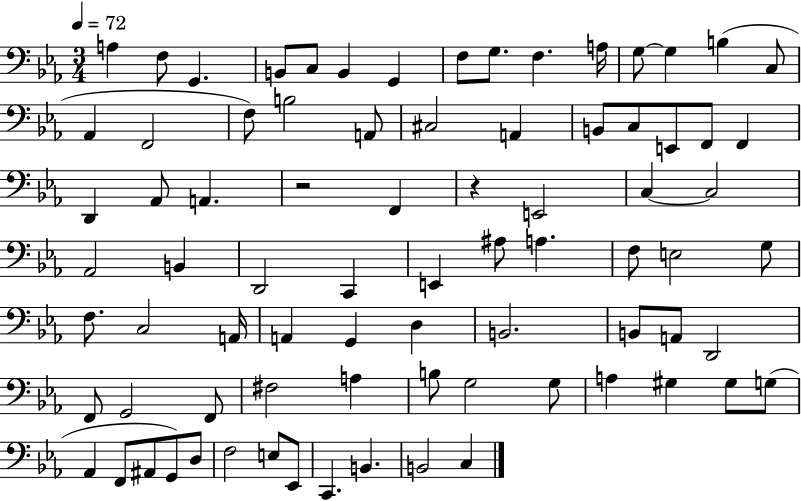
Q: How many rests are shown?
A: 2